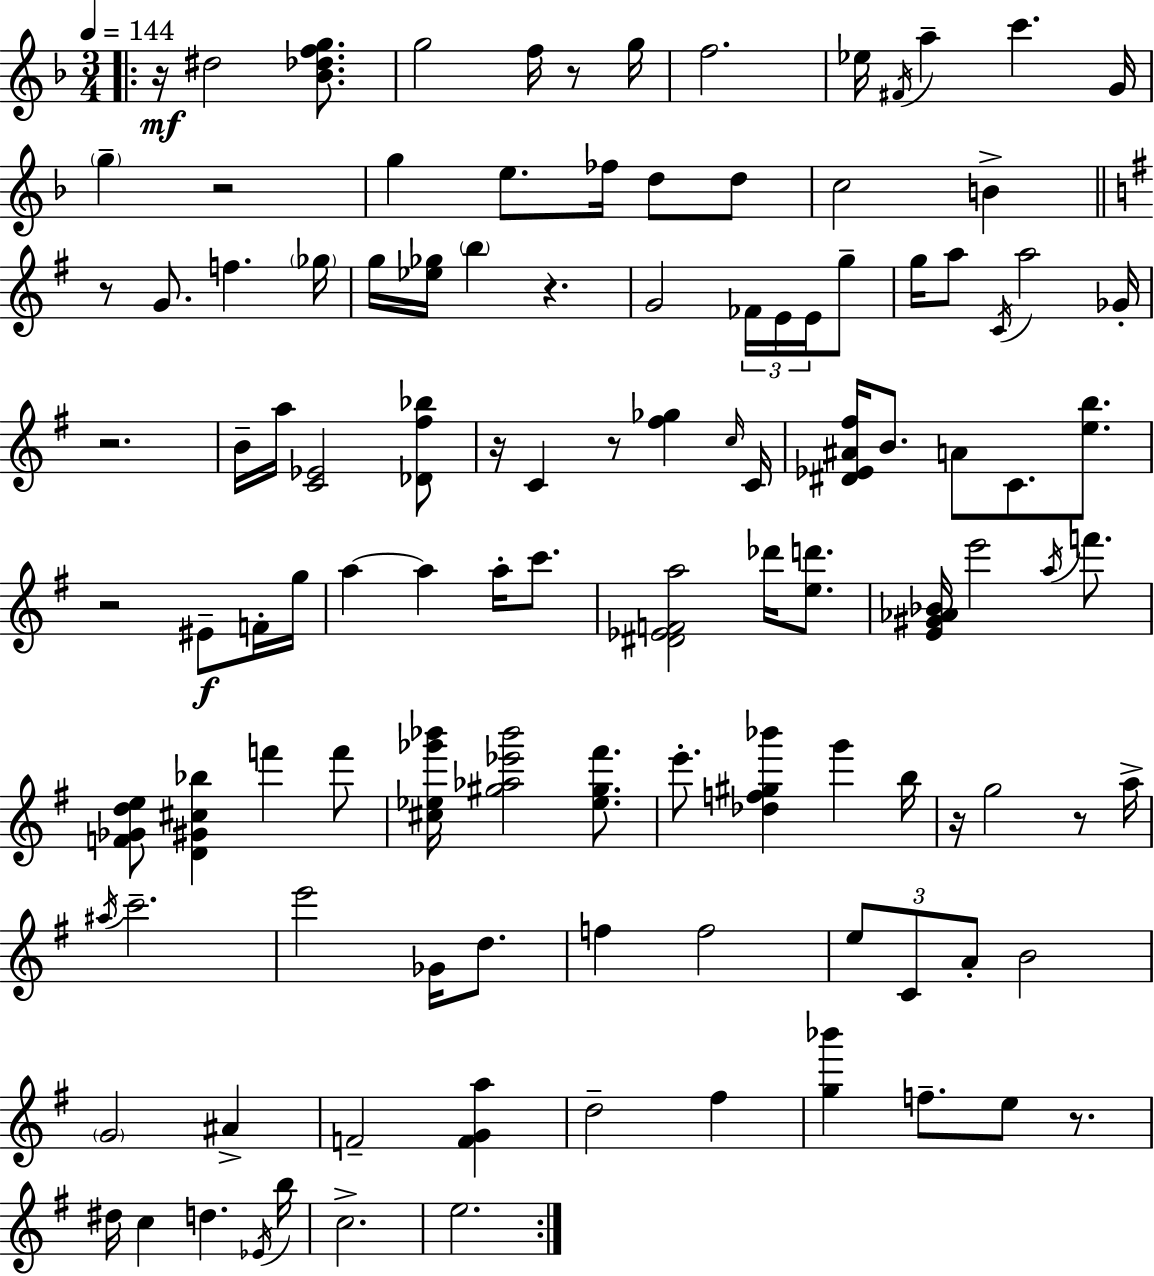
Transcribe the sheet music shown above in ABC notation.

X:1
T:
M:3/4
L:1/8
Q:1/4=144
K:Dm
|: !mf!z/2 ^d4 [B_dfg]3/2 | g4 f/2 z g/2 | f6 | _e/2 {/^F/2} !tenuto!a2 c'3 G/2 |
!tenuto!g2 z4 | g2 e3/2 _f/2 d d | c4 !accent!=B2 ||
K:Em
z G3/2 =f3 _g/2 | g/2 [_e_g]/2 b2 z3 | G4 (3_F/2 E/2 E/2 !tenuto!g | g/2 a {/C/2} a4 ._G/2 |
z6 | !tenuto!B/2 a/2 [C_E]4 [_Df_b] | z/2 C2 z [f_g]2 {c/2} C/2 | [^D_E^Af]/2 B3/2 =A C3/2 [=eb]3/2 |
z4 !f!!tenuto!^E .=F/2 g/2 | a2- a2 .a/2 c'3/2 | [^D_E=Fa]4 _d'/2 [=e=d']3/2 | [E^G_A_B]/2 e'4 {/=a/2} =f'3/2 |
[=F_Gde] [D^G^c_b]2 =f'2 =f' | [^c_e_g'_b']/2 [^g_a_e'_b']4 [_e^gf']3/2 | .e'3/2 [_d=f^g_b']2 =g'2 =b/2 | z/2 g4 z !accent!a/2 |
{/^a/2} !tenuto!c'6 | e'4 _G/2 d3/2 | =f2 =f4 | (3e C .A B4 |
G4 !accent!^A2 | !tenuto!=F4 [=FGa]2 | !tenuto!d4 f2 | [g_b']2 !tenuto!=f3/2 e z3/2 |
^d/2 c2 =d3 {/_E/2} b/2 | !accent!c6 | e6 :|